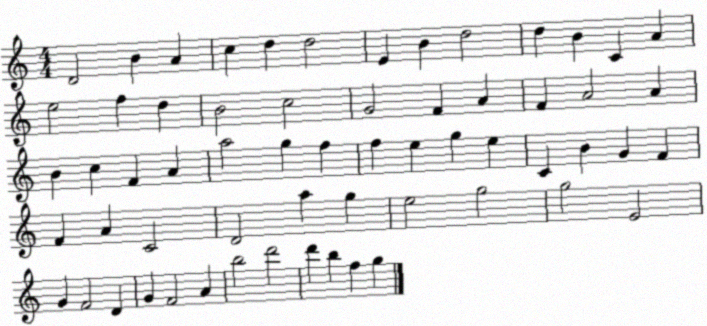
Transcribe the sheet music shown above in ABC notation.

X:1
T:
M:4/4
L:1/8
K:C
D4 B2 A2 | c2 d2 d4 | E2 B2 d4 | d2 B2 C2 A2 |
e4 f2 d2 | B4 c4 | G4 F2 A2 | F2 A4 A2 |
B2 c2 F2 A2 | a4 g2 f2 | f2 e2 g2 e2 | C2 B2 G2 F2 |
F2 A2 C4 | D4 a2 g2 | e4 g4 | g4 E4 |
G2 F4 D2 | G2 F4 A2 | b4 d'4 | d'2 b2 f2 g2 |]